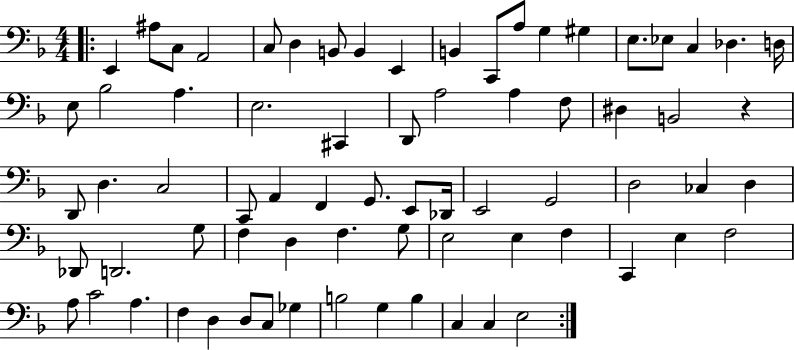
X:1
T:
M:4/4
L:1/8
K:F clef=bass
|: E,,2 ^A, C, =A,,4 | C, D,2 =B,, =B,,2 E,,2 | =B,,2 C,, A, G,2 ^G,2 | E,3/2 _E, C,2 _D,3 =D,/2 |
E, B,4 A,3 | E,6 ^C,,2 | D,, A,4 A,2 F, | ^D,2 =B,,4 z2 |
D,, D,3 C,4 | C,, A,,2 F,,2 G,,3/2 E,, _D,,/2 | E,,4 G,,4 | D,4 _C,2 D,2 |
_D,, =D,,6 G, | F,2 D,2 F,3 G, | E,4 E,2 F,2 | C,,2 E,2 F,4 |
A, C4 A,3 | F,2 D,2 D, C, _G,2 | =B,4 G,2 =B,2 | C,2 C,2 E,4 :|